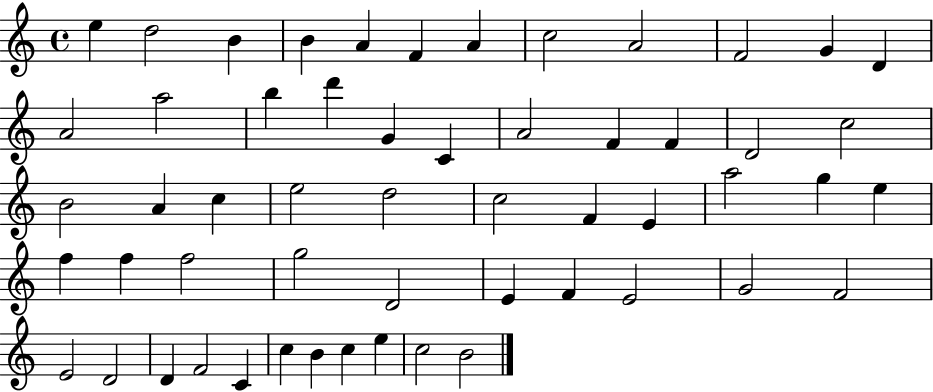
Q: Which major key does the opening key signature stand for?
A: C major